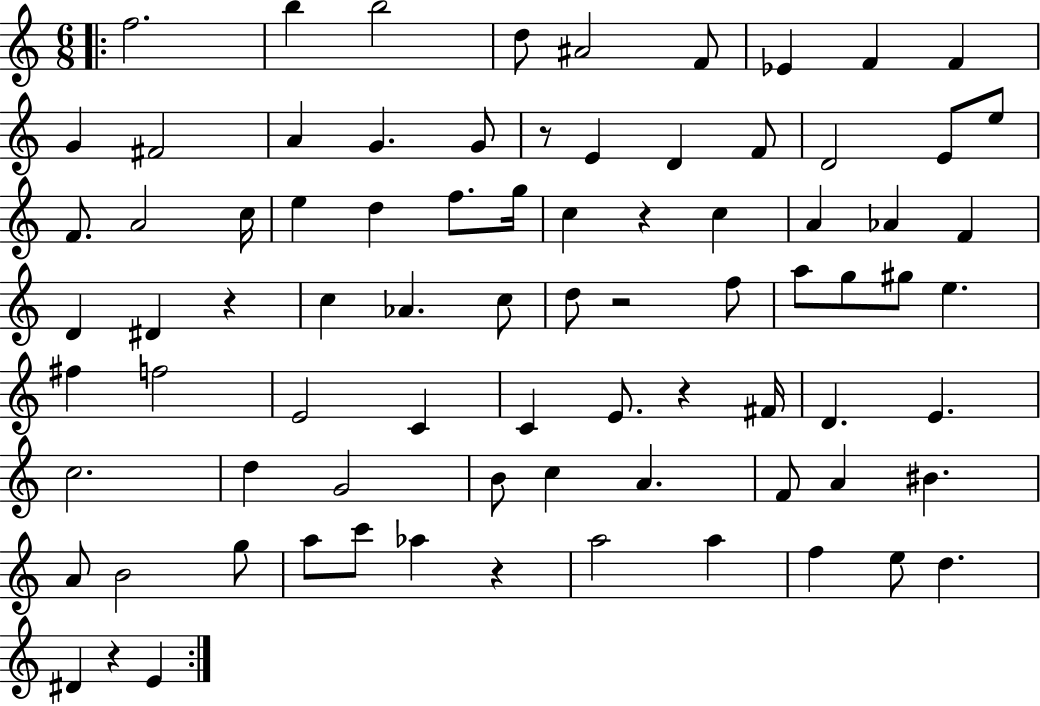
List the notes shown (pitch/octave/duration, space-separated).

F5/h. B5/q B5/h D5/e A#4/h F4/e Eb4/q F4/q F4/q G4/q F#4/h A4/q G4/q. G4/e R/e E4/q D4/q F4/e D4/h E4/e E5/e F4/e. A4/h C5/s E5/q D5/q F5/e. G5/s C5/q R/q C5/q A4/q Ab4/q F4/q D4/q D#4/q R/q C5/q Ab4/q. C5/e D5/e R/h F5/e A5/e G5/e G#5/e E5/q. F#5/q F5/h E4/h C4/q C4/q E4/e. R/q F#4/s D4/q. E4/q. C5/h. D5/q G4/h B4/e C5/q A4/q. F4/e A4/q B#4/q. A4/e B4/h G5/e A5/e C6/e Ab5/q R/q A5/h A5/q F5/q E5/e D5/q. D#4/q R/q E4/q